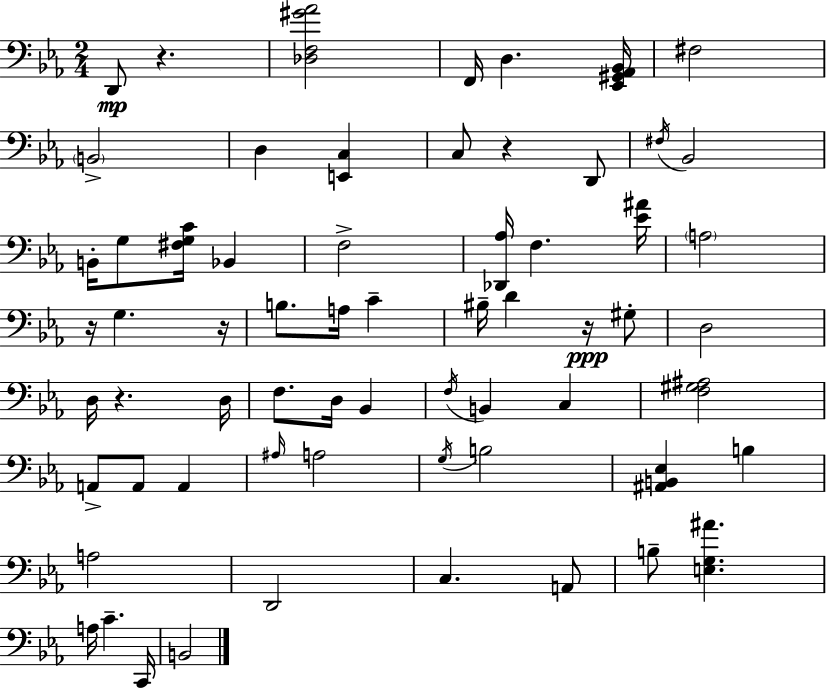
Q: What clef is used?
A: bass